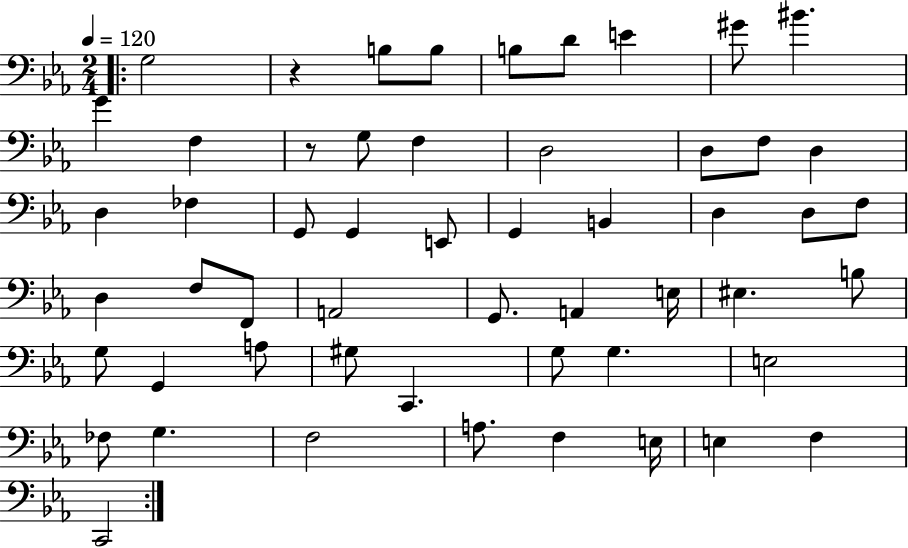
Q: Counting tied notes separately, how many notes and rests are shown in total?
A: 54